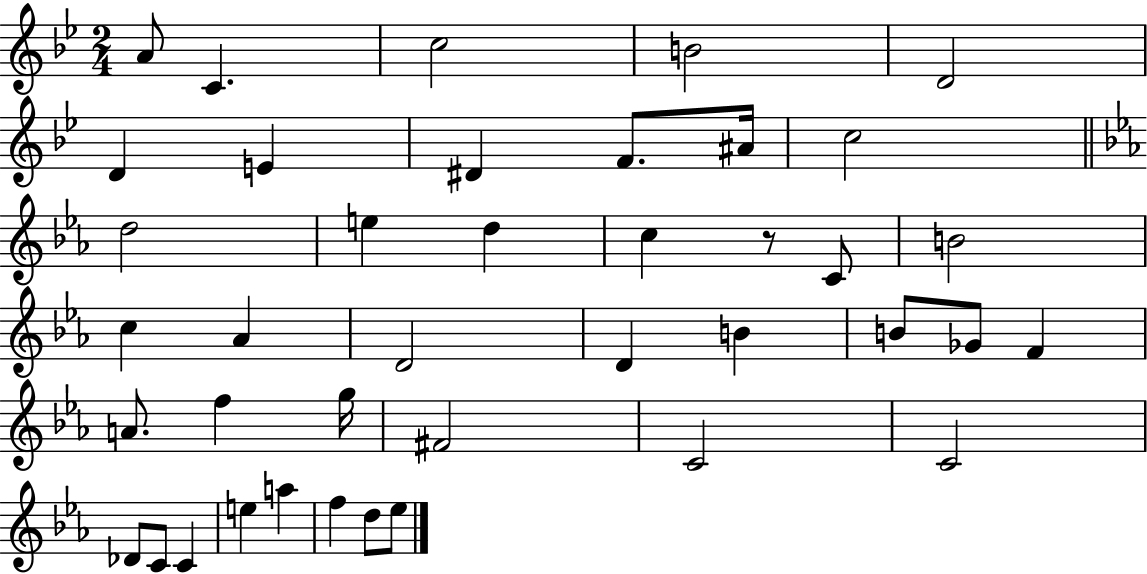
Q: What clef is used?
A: treble